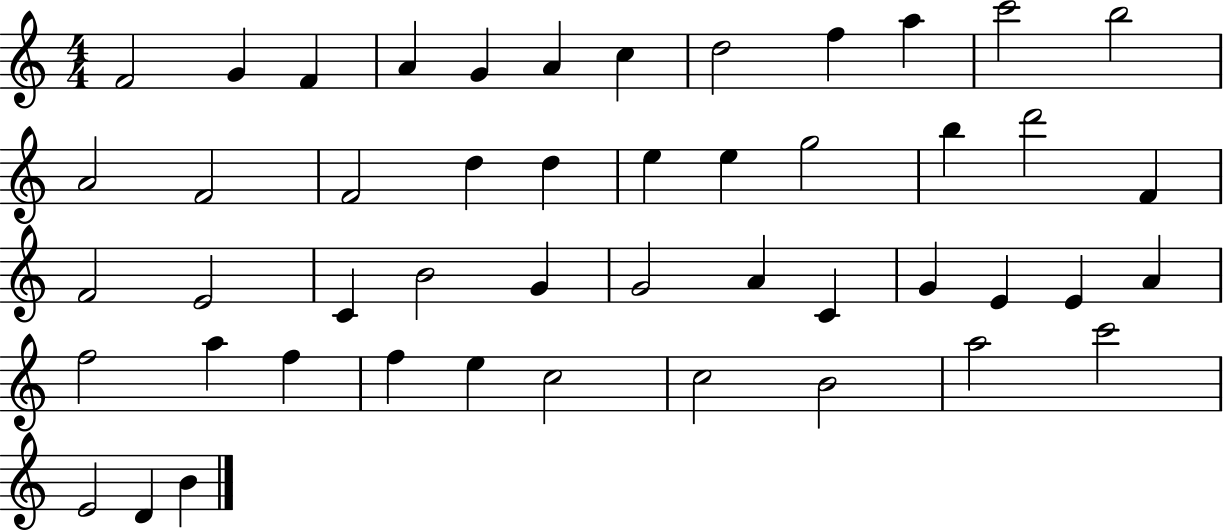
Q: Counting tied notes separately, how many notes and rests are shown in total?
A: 48